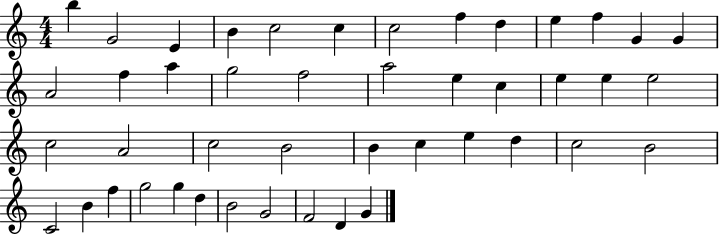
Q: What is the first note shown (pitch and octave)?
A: B5